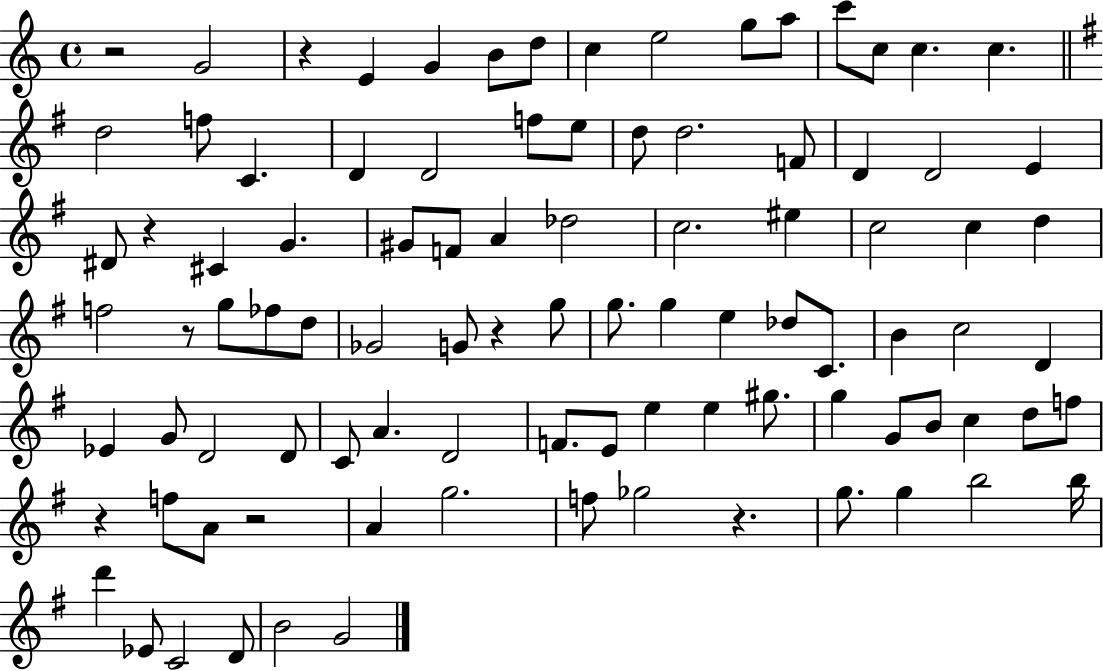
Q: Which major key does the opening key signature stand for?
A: C major